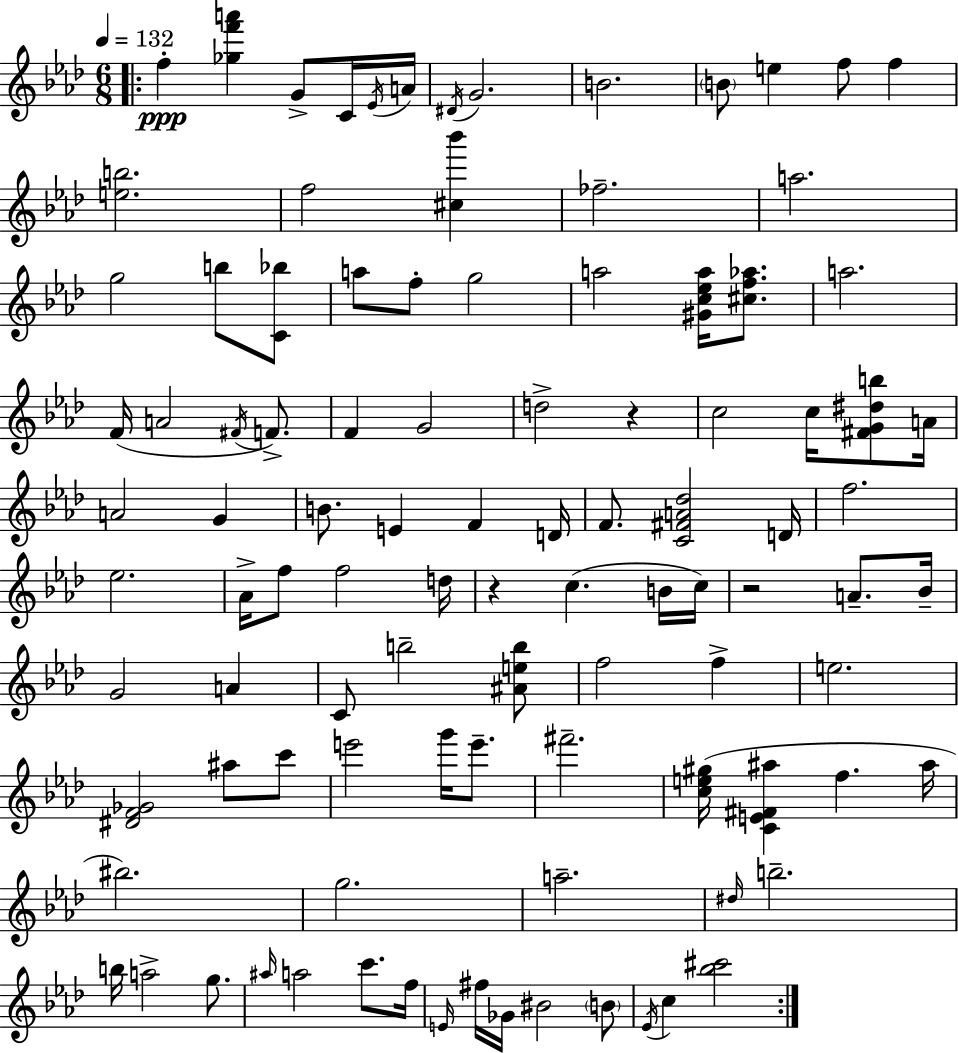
{
  \clef treble
  \numericTimeSignature
  \time 6/8
  \key f \minor
  \tempo 4 = 132
  \repeat volta 2 { \bar ".|:" f''4-.\ppp <ges'' f''' a'''>4 g'8-> c'16 \acciaccatura { ees'16 } a'16 | \acciaccatura { dis'16 } g'2. | b'2. | \parenthesize b'8 e''4 f''8 f''4 | \break <e'' b''>2. | f''2 <cis'' bes'''>4 | fes''2.-- | a''2. | \break g''2 b''8 <c' bes''>8 | a''8 f''8-. g''2 | a''2 <gis' c'' ees'' a''>16 <cis'' f'' aes''>8. | a''2. | \break f'16( a'2 \acciaccatura { fis'16 } f'8.->) | f'4 g'2 | d''2-> r4 | c''2 c''16 <fis' g' dis'' b''>8 a'16 | \break a'2 g'4 | b'8. e'4 f'4 d'16 | f'8. <c' fis' a' des''>2 d'16 | f''2. | \break ees''2. | aes'16-> f''8 f''2 d''16 | r4 c''4.( b'16 c''16) | r2 a'8.-- bes'16-- | \break g'2 a'4 | c'8 b''2-- <ais' e'' b''>8 | f''2 f''4-> | e''2. | \break <dis' f' ges'>2 ais''8 c'''8 | e'''2 g'''16 e'''8.-- | fis'''2.-- | <c'' e'' gis''>16( <c' e' fis' ais''>4 f''4. ais''16 | \break bis''2.) | g''2. | a''2.-- | \grace { dis''16 } b''2.-- | \break b''16 a''2-> g''8. | \grace { ais''16 } a''2 c'''8. f''16 | \grace { e'16 } fis''16 ges'16 bis'2 \parenthesize b'8 | \acciaccatura { ees'16 } c''4 <bes'' cis'''>2 | \break }
}